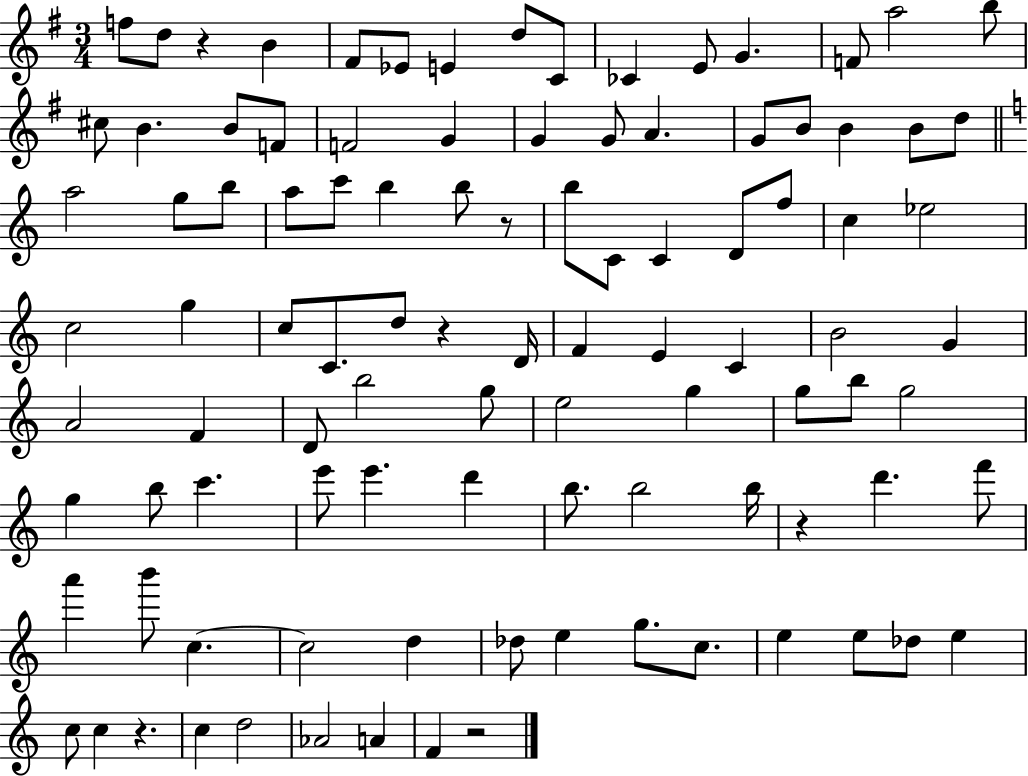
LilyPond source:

{
  \clef treble
  \numericTimeSignature
  \time 3/4
  \key g \major
  f''8 d''8 r4 b'4 | fis'8 ees'8 e'4 d''8 c'8 | ces'4 e'8 g'4. | f'8 a''2 b''8 | \break cis''8 b'4. b'8 f'8 | f'2 g'4 | g'4 g'8 a'4. | g'8 b'8 b'4 b'8 d''8 | \break \bar "||" \break \key c \major a''2 g''8 b''8 | a''8 c'''8 b''4 b''8 r8 | b''8 c'8 c'4 d'8 f''8 | c''4 ees''2 | \break c''2 g''4 | c''8 c'8. d''8 r4 d'16 | f'4 e'4 c'4 | b'2 g'4 | \break a'2 f'4 | d'8 b''2 g''8 | e''2 g''4 | g''8 b''8 g''2 | \break g''4 b''8 c'''4. | e'''8 e'''4. d'''4 | b''8. b''2 b''16 | r4 d'''4. f'''8 | \break a'''4 b'''8 c''4.~ | c''2 d''4 | des''8 e''4 g''8. c''8. | e''4 e''8 des''8 e''4 | \break c''8 c''4 r4. | c''4 d''2 | aes'2 a'4 | f'4 r2 | \break \bar "|."
}